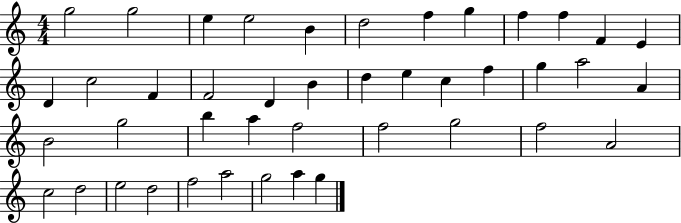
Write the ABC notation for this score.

X:1
T:
M:4/4
L:1/8
K:C
g4 g4 | e2 e4 B2 | d4 f2 g2 | f2 f2 F2 E2 |
D2 c4 F2 | F4 D2 B2 | d2 e2 c2 f2 | g2 a4 A2 |
B4 g4 | b2 a2 f4 | f4 g4 | f4 A4 |
c4 d4 | e4 d4 | f4 a4 | g4 a2 g2 |]